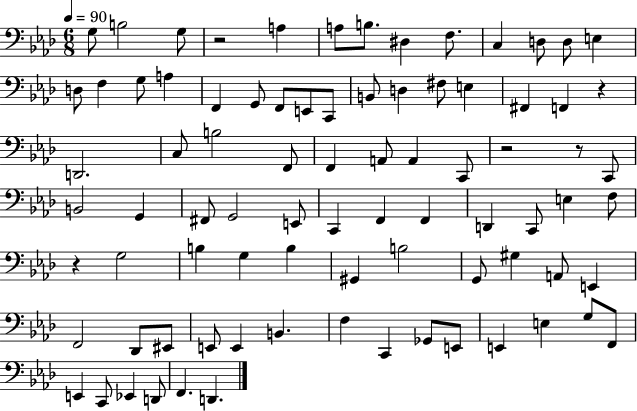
G3/e B3/h G3/e R/h A3/q A3/e B3/e. D#3/q F3/e. C3/q D3/e D3/e E3/q D3/e F3/q G3/e A3/q F2/q G2/e F2/e E2/e C2/e B2/e D3/q F#3/e E3/q F#2/q F2/q R/q D2/h. C3/e B3/h F2/e F2/q A2/e A2/q C2/e R/h R/e C2/e B2/h G2/q F#2/e G2/h E2/e C2/q F2/q F2/q D2/q C2/e E3/q F3/e R/q G3/h B3/q G3/q B3/q G#2/q B3/h G2/e G#3/q A2/e E2/q F2/h Db2/e E#2/e E2/e E2/q B2/q. F3/q C2/q Gb2/e E2/e E2/q E3/q G3/e F2/e E2/q C2/e Eb2/q D2/e F2/q. D2/q.